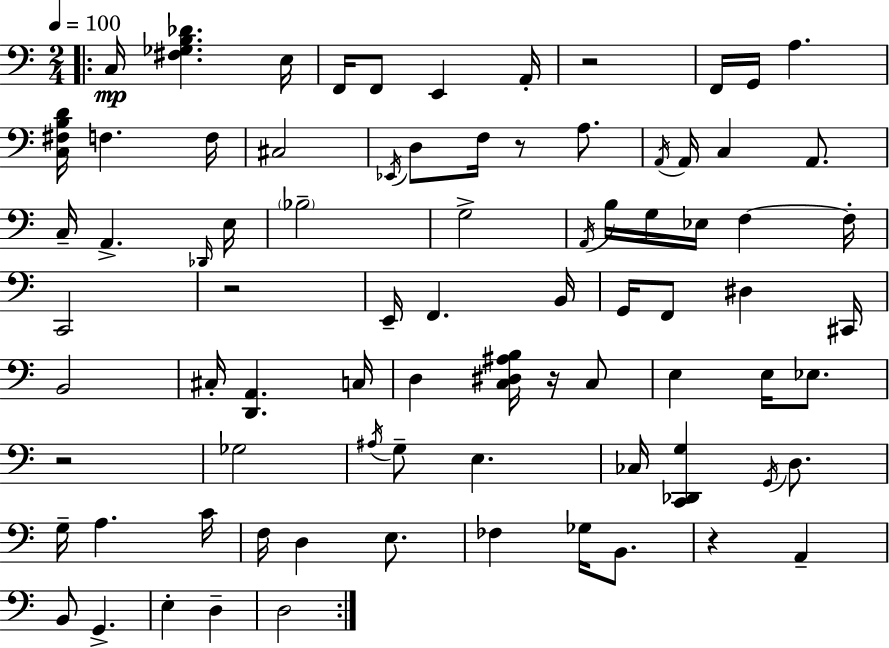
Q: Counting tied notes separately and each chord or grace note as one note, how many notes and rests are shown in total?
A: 81